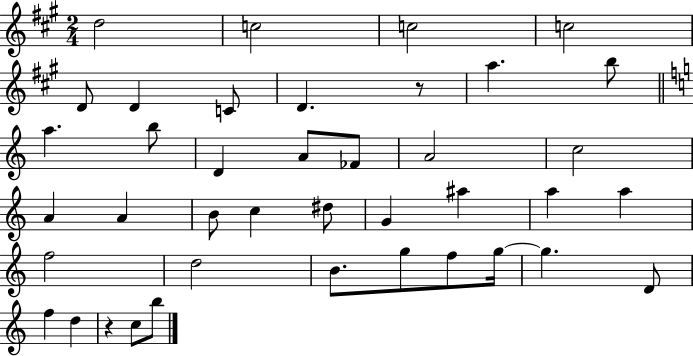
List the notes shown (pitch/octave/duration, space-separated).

D5/h C5/h C5/h C5/h D4/e D4/q C4/e D4/q. R/e A5/q. B5/e A5/q. B5/e D4/q A4/e Fb4/e A4/h C5/h A4/q A4/q B4/e C5/q D#5/e G4/q A#5/q A5/q A5/q F5/h D5/h B4/e. G5/e F5/e G5/s G5/q. D4/e F5/q D5/q R/q C5/e B5/e